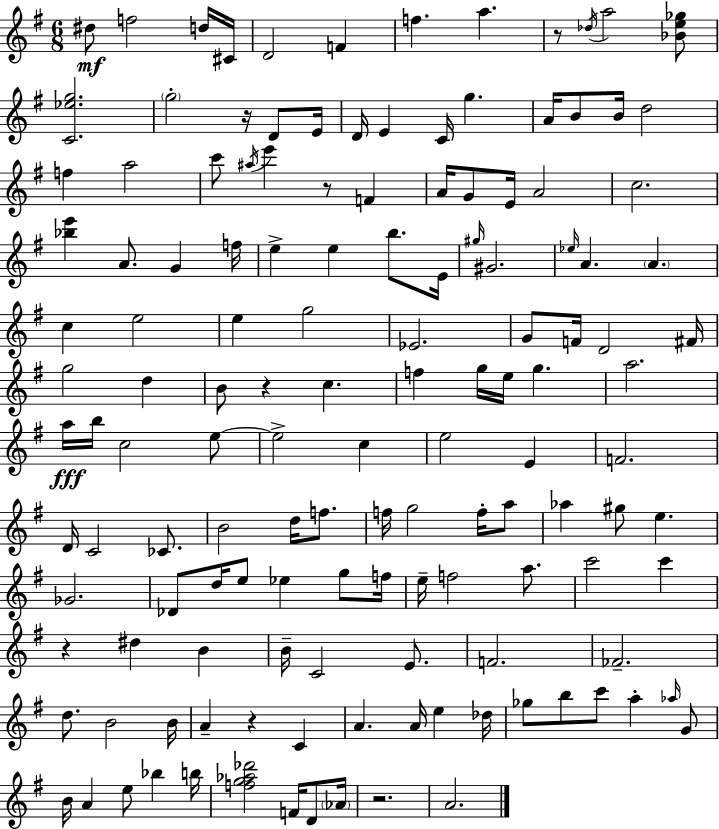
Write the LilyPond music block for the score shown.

{
  \clef treble
  \numericTimeSignature
  \time 6/8
  \key g \major
  dis''8\mf f''2 d''16 cis'16 | d'2 f'4 | f''4. a''4. | r8 \acciaccatura { des''16 } a''2 <bes' e'' ges''>8 | \break <c' ees'' g''>2. | \parenthesize g''2-. r16 d'8 e'16 | d'16 e'4 c'16 g''4. | a'16 b'8 b'16 d''2 | \break f''4 a''2 | c'''8 \acciaccatura { ais''16 } e'''4 r8 f'4 | a'16 g'8 e'16 a'2 | c''2. | \break <bes'' e'''>4 a'8. g'4 f''16 | e''4-> e''4 b''8. e'16 | \grace { gis''16 } gis'2. | \grace { ees''16 } a'4. \parenthesize a'4. | \break c''4 e''2 | e''4 g''2 | ees'2. | g'8 f'16 d'2 fis'16 | \break g''2 d''4 | b'8 r4 c''4. | f''4 g''16 e''16 g''4. | a''2. | \break a''16\fff b''16 c''2 e''8~ | e''2-> c''4 | e''2 e'4 | f'2. | \break d'16 c'2 ces'8. | b'2 d''16 f''8. | f''16 g''2 f''16-. a''8 | aes''4 gis''8 e''4. | \break ges'2. | des'8 d''16 e''8 ees''4 g''8 f''16 | e''16-- f''2 a''8. | c'''2 c'''4 | \break r4 dis''4 b'4 | b'16-- c'2 e'8. | f'2. | fes'2.-- | \break d''8. b'2 b'16 | a'4-- r4 c'4 | a'4. a'16 e''4 des''16 | ges''8 b''8 c'''8 a''4-. \grace { aes''16 } g'8 | \break b'16 a'4 e''8 bes''4 b''16 | <f'' g'' aes'' des'''>2 f'16 d'8 \parenthesize aes'16 | r2. | a'2. | \break \bar "|."
}